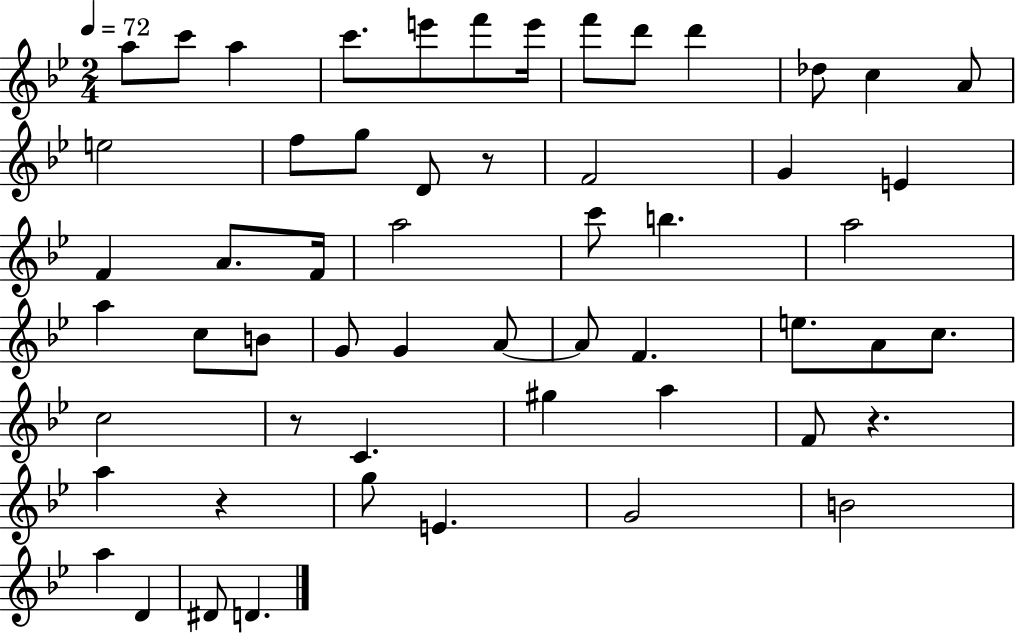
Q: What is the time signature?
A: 2/4